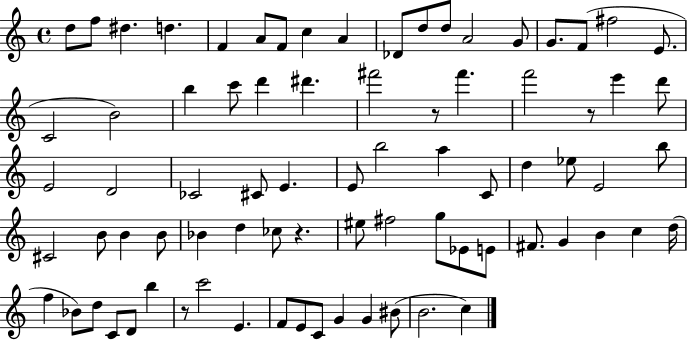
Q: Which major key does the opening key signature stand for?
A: C major